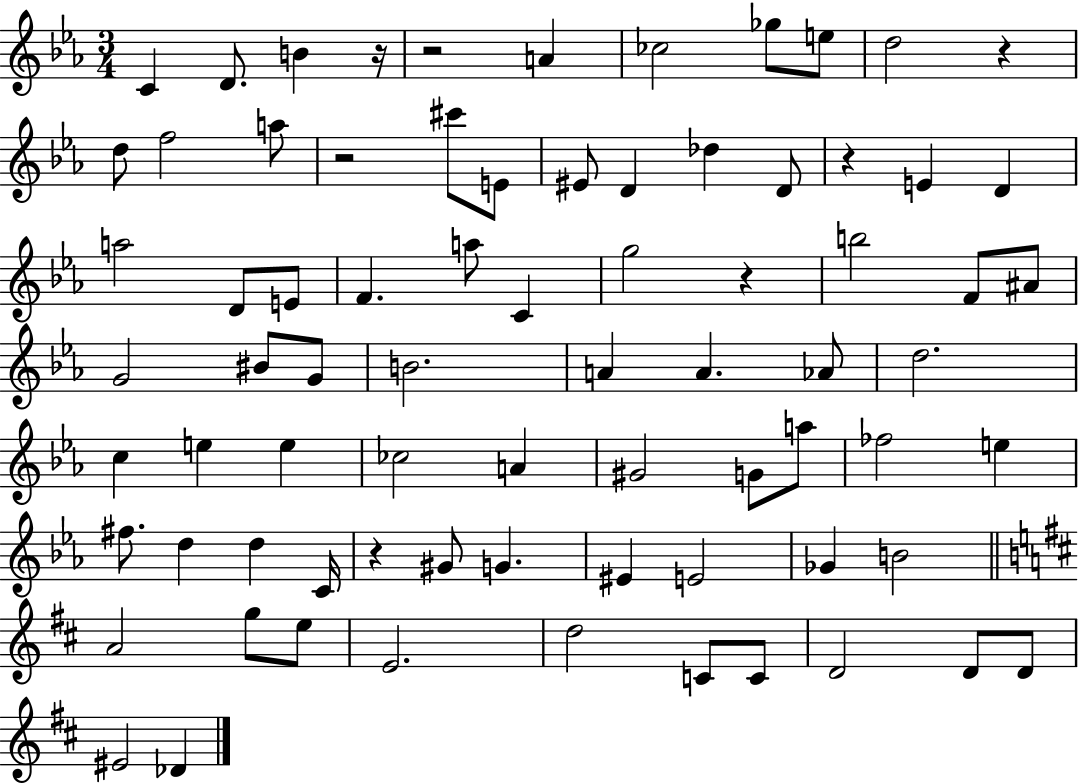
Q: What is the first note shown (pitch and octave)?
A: C4